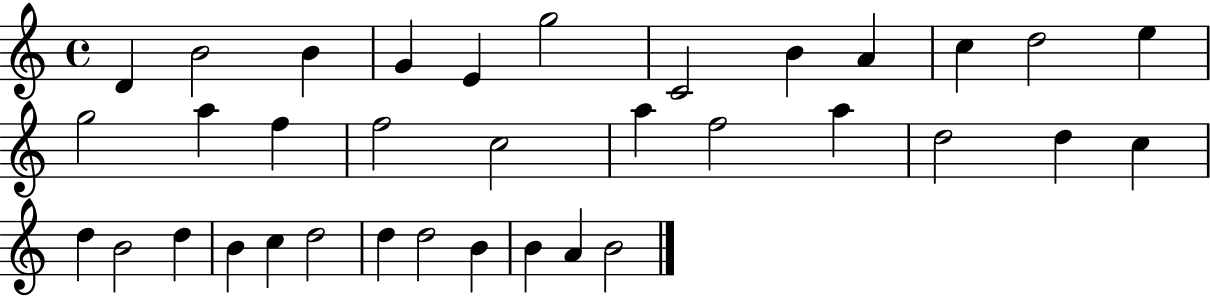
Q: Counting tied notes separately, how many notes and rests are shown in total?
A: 35